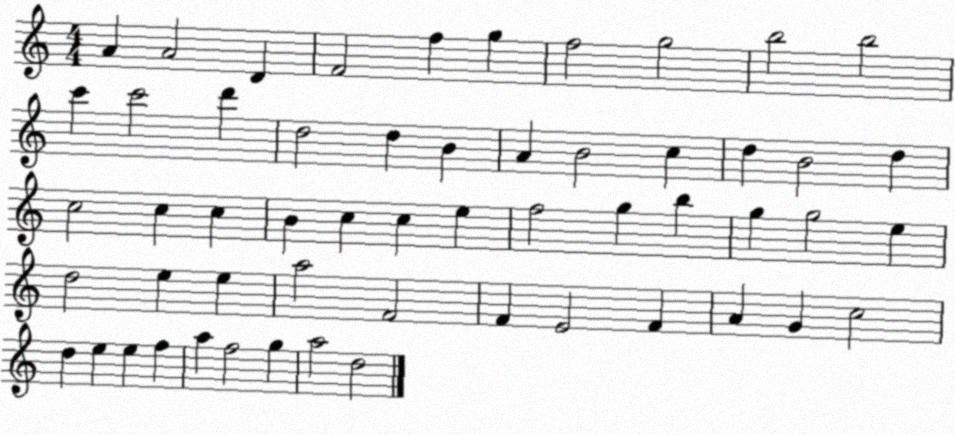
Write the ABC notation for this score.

X:1
T:
M:4/4
L:1/8
K:C
A2 A4 D2 | F4 f2 g2 | f4 g4 | b4 b4 |
c'2 c'4 d'2 | d4 d2 B2 | A2 B4 c2 | d2 B4 d2 |
c4 c2 c2 | B2 c2 c2 e2 | f4 g2 b2 | g2 g4 e2 |
d4 e2 e2 | a4 F4 | F2 E4 F2 | A2 G2 c4 |
d2 e2 e2 f2 | a2 f4 g2 | a4 d4 |]